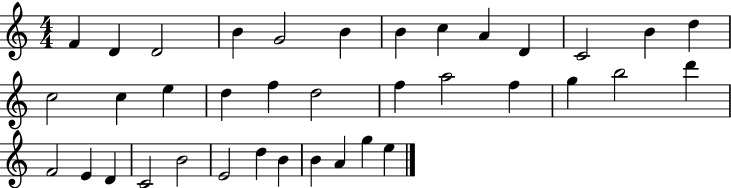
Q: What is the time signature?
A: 4/4